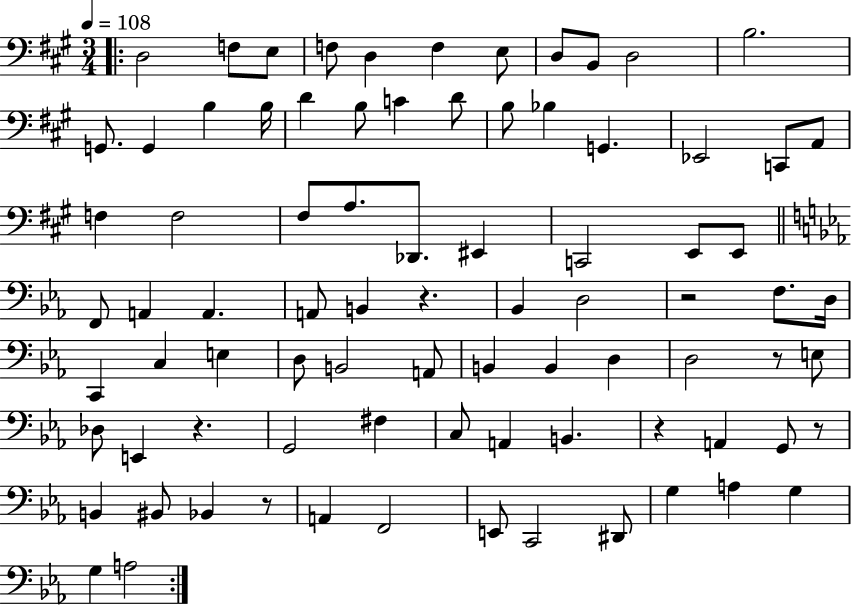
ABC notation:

X:1
T:
M:3/4
L:1/8
Q:1/4=108
K:A clef=bass
|: D,4 =F, E, | =F, D,2 =F,2 E, | D, B,, D,4 | B,6 |
=G,,3/2 =G,,2 B,2 B,/2 | D2 B, =C2 D | B, _B,2 =G,,3 | _E,,4 =C,, A,, |
=F,2 =F,4 | F, A,3/2 _D,,3/2 ^E,,2 | =C,,4 E,, E,, ||
K:Eb clef=bass
F,, =A,,2 =A,,3 | =A,, =B,,2 z3 | B,,2 D,4 | z4 F,3/2 D,/2 |
C,,2 C,2 =E,2 | D, =B,,4 =A,, | =B,,2 =B,,2 D,2 | D,4 z =E, |
_D, =E,,2 z3 | G,,4 ^F,2 | C, =A,,2 =B,,3 | z2 =A,,2 G,, z |
=B,,2 ^B,, _B,,2 z | =A,,2 F,,4 | =E,, C,,4 ^D,, | G,2 =A,2 G,2 |
G,2 =A,4 :|